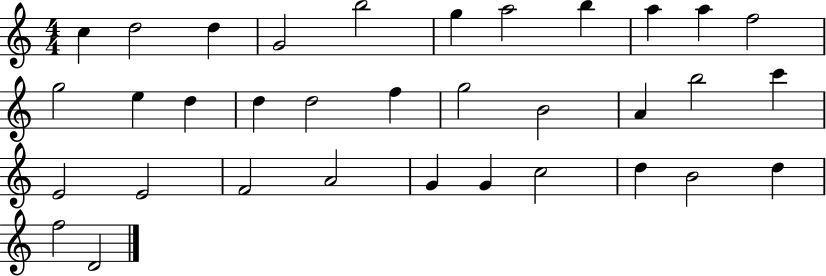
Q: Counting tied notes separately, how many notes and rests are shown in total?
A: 34